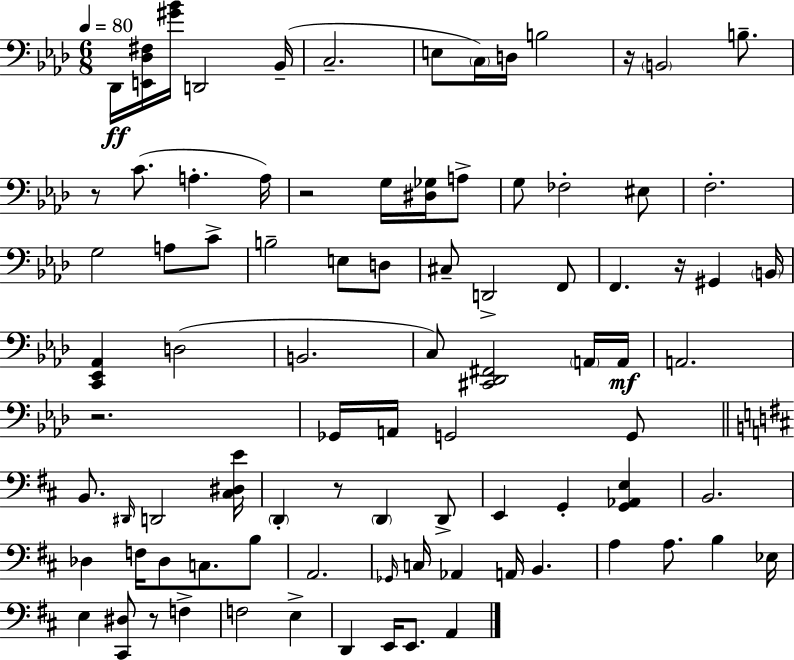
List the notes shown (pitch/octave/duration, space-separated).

Db2/s [E2,Db3,F#3]/s [G#4,Bb4]/s D2/h Bb2/s C3/h. E3/e C3/s D3/s B3/h R/s B2/h B3/e. R/e C4/e. A3/q. A3/s R/h G3/s [D#3,Gb3]/s A3/e G3/e Fb3/h E#3/e F3/h. G3/h A3/e C4/e B3/h E3/e D3/e C#3/e D2/h F2/e F2/q. R/s G#2/q B2/s [C2,Eb2,Ab2]/q D3/h B2/h. C3/e [C#2,Db2,F#2]/h A2/s A2/s A2/h. R/h. Gb2/s A2/s G2/h G2/e B2/e. {D#2/s} D2/h [C#3,D#3,E4]/s D2/q R/e D2/q D2/e E2/q G2/q [G2,Ab2,E3]/q B2/h. Db3/q F3/s Db3/e C3/e. B3/e A2/h. {Gb2/s} C3/s Ab2/q A2/s B2/q. A3/q A3/e. B3/q Eb3/s E3/q [C#2,D#3]/e R/e F3/q F3/h E3/q D2/q E2/s E2/e. A2/q